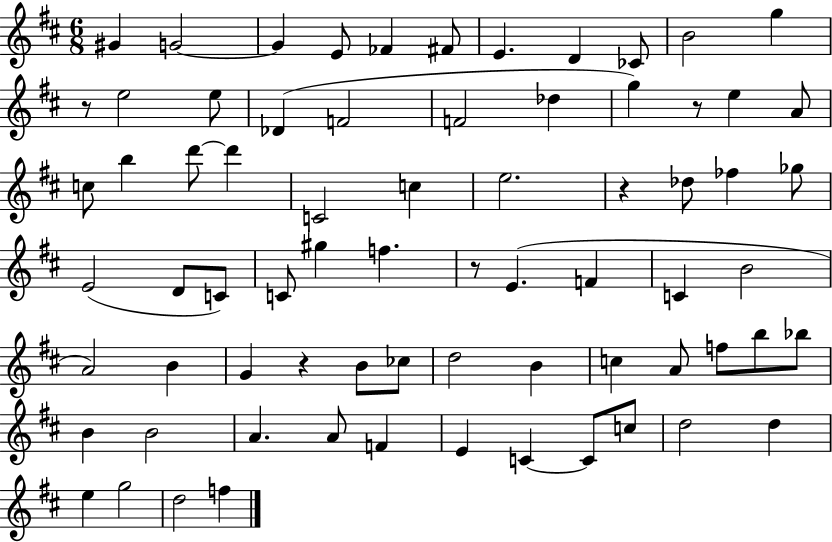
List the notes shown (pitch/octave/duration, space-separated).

G#4/q G4/h G4/q E4/e Fb4/q F#4/e E4/q. D4/q Cb4/e B4/h G5/q R/e E5/h E5/e Db4/q F4/h F4/h Db5/q G5/q R/e E5/q A4/e C5/e B5/q D6/e D6/q C4/h C5/q E5/h. R/q Db5/e Fb5/q Gb5/e E4/h D4/e C4/e C4/e G#5/q F5/q. R/e E4/q. F4/q C4/q B4/h A4/h B4/q G4/q R/q B4/e Cb5/e D5/h B4/q C5/q A4/e F5/e B5/e Bb5/e B4/q B4/h A4/q. A4/e F4/q E4/q C4/q C4/e C5/e D5/h D5/q E5/q G5/h D5/h F5/q